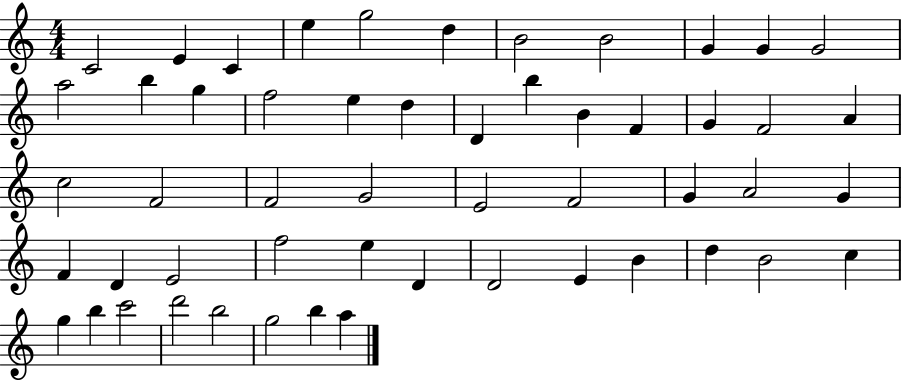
C4/h E4/q C4/q E5/q G5/h D5/q B4/h B4/h G4/q G4/q G4/h A5/h B5/q G5/q F5/h E5/q D5/q D4/q B5/q B4/q F4/q G4/q F4/h A4/q C5/h F4/h F4/h G4/h E4/h F4/h G4/q A4/h G4/q F4/q D4/q E4/h F5/h E5/q D4/q D4/h E4/q B4/q D5/q B4/h C5/q G5/q B5/q C6/h D6/h B5/h G5/h B5/q A5/q